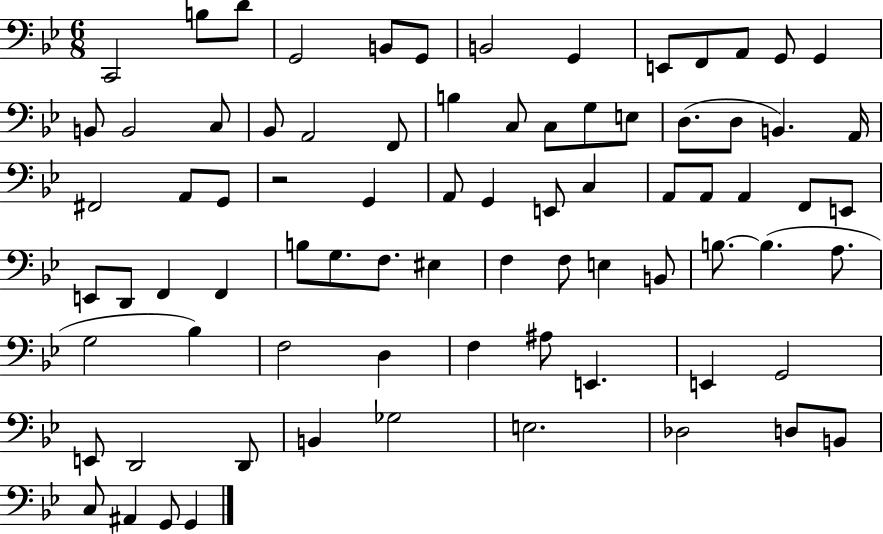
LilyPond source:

{
  \clef bass
  \numericTimeSignature
  \time 6/8
  \key bes \major
  c,2 b8 d'8 | g,2 b,8 g,8 | b,2 g,4 | e,8 f,8 a,8 g,8 g,4 | \break b,8 b,2 c8 | bes,8 a,2 f,8 | b4 c8 c8 g8 e8 | d8.( d8 b,4.) a,16 | \break fis,2 a,8 g,8 | r2 g,4 | a,8 g,4 e,8 c4 | a,8 a,8 a,4 f,8 e,8 | \break e,8 d,8 f,4 f,4 | b8 g8. f8. eis4 | f4 f8 e4 b,8 | b8.~ b4.( a8. | \break g2 bes4) | f2 d4 | f4 ais8 e,4. | e,4 g,2 | \break e,8 d,2 d,8 | b,4 ges2 | e2. | des2 d8 b,8 | \break c8 ais,4 g,8 g,4 | \bar "|."
}